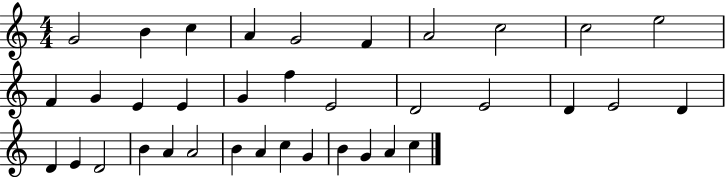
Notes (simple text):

G4/h B4/q C5/q A4/q G4/h F4/q A4/h C5/h C5/h E5/h F4/q G4/q E4/q E4/q G4/q F5/q E4/h D4/h E4/h D4/q E4/h D4/q D4/q E4/q D4/h B4/q A4/q A4/h B4/q A4/q C5/q G4/q B4/q G4/q A4/q C5/q